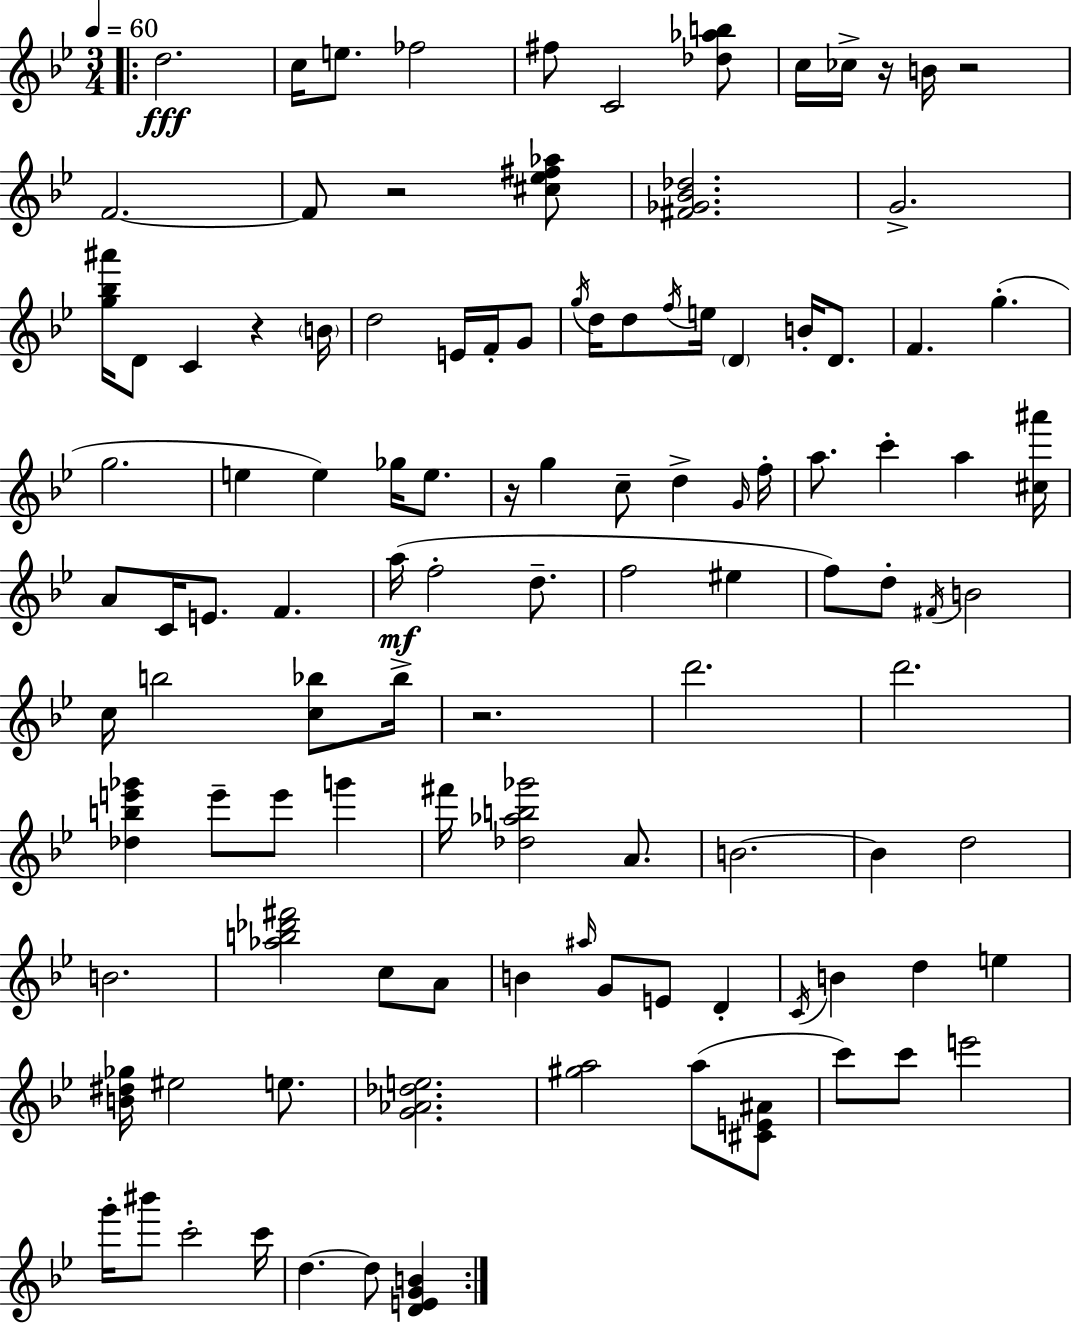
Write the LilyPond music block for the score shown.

{
  \clef treble
  \numericTimeSignature
  \time 3/4
  \key bes \major
  \tempo 4 = 60
  \repeat volta 2 { \bar ".|:" d''2.\fff | c''16 e''8. fes''2 | fis''8 c'2 <des'' aes'' b''>8 | c''16 ces''16-> r16 b'16 r2 | \break f'2.~ | f'8 r2 <cis'' ees'' fis'' aes''>8 | <fis' ges' bes' des''>2. | g'2.-> | \break <g'' bes'' ais'''>16 d'8 c'4 r4 \parenthesize b'16 | d''2 e'16 f'16-. g'8 | \acciaccatura { g''16 } d''16 d''8 \acciaccatura { f''16 } e''16 \parenthesize d'4 b'16-. d'8. | f'4. g''4.-.( | \break g''2. | e''4 e''4) ges''16 e''8. | r16 g''4 c''8-- d''4-> \grace { g'16 } f''16-. | a''8. c'''4-. a''4 <cis'' ais'''>16 | \break a'8 c'16 e'8. f'4. | a''16(\mf f''2-. d''8.-- | f''2 eis''4 | f''8) d''8-. \acciaccatura { fis'16 } b'2 | \break c''16 b''2 <c'' bes''>8 bes''16-> | r2. | d'''2. | d'''2. | \break <des'' b'' e''' ges'''>4 e'''8-- e'''8 g'''4 | fis'''16 <des'' aes'' b'' ges'''>2 a'8. | b'2.~ | b'4 d''2 | \break b'2. | <aes'' b'' des''' fis'''>2 c''8 a'8 | b'4 \grace { ais''16 } g'8 e'8 d'4-. | \acciaccatura { c'16 } b'4 d''4 e''4 | \break <b' dis'' ges''>16 eis''2 e''8. | <g' aes' des'' e''>2. | <gis'' a''>2 a''8( <cis' e' ais'>8 | c'''8) c'''8 e'''2 | \break g'''16-. bis'''8 c'''2-. c'''16 | d''4.~ d''8 <d' e' g' b'>4 | }
}